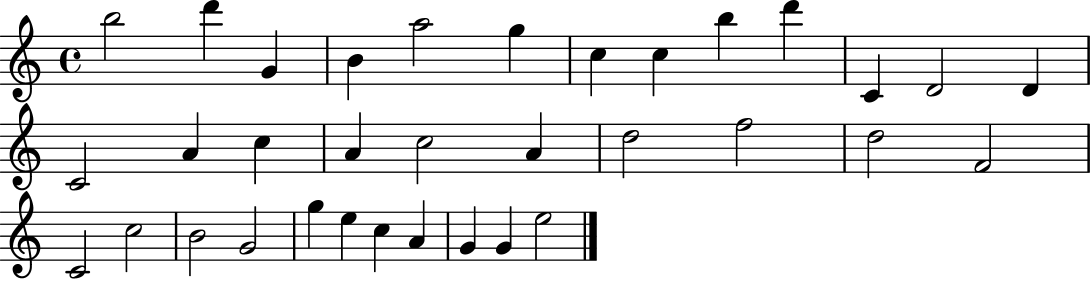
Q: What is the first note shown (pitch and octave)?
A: B5